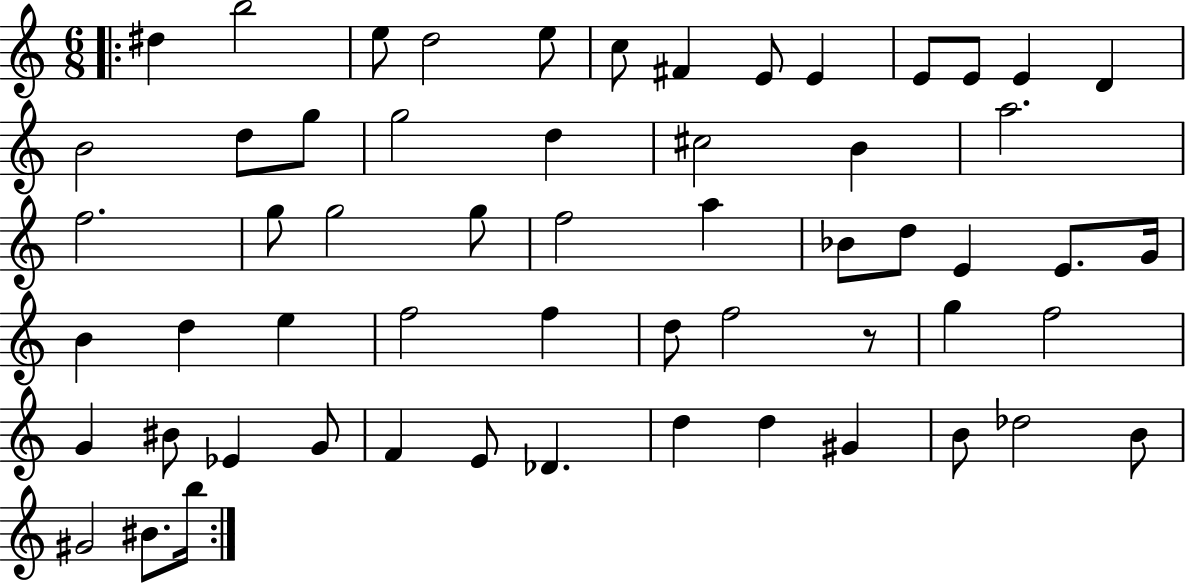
D#5/q B5/h E5/e D5/h E5/e C5/e F#4/q E4/e E4/q E4/e E4/e E4/q D4/q B4/h D5/e G5/e G5/h D5/q C#5/h B4/q A5/h. F5/h. G5/e G5/h G5/e F5/h A5/q Bb4/e D5/e E4/q E4/e. G4/s B4/q D5/q E5/q F5/h F5/q D5/e F5/h R/e G5/q F5/h G4/q B#4/e Eb4/q G4/e F4/q E4/e Db4/q. D5/q D5/q G#4/q B4/e Db5/h B4/e G#4/h B#4/e. B5/s